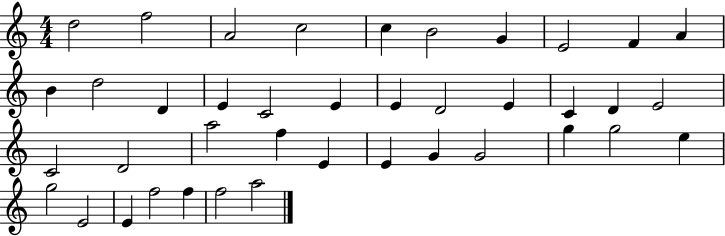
D5/h F5/h A4/h C5/h C5/q B4/h G4/q E4/h F4/q A4/q B4/q D5/h D4/q E4/q C4/h E4/q E4/q D4/h E4/q C4/q D4/q E4/h C4/h D4/h A5/h F5/q E4/q E4/q G4/q G4/h G5/q G5/h E5/q G5/h E4/h E4/q F5/h F5/q F5/h A5/h